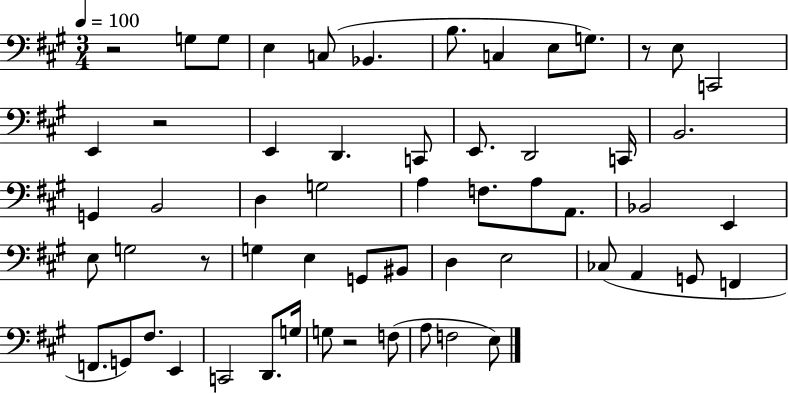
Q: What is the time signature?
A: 3/4